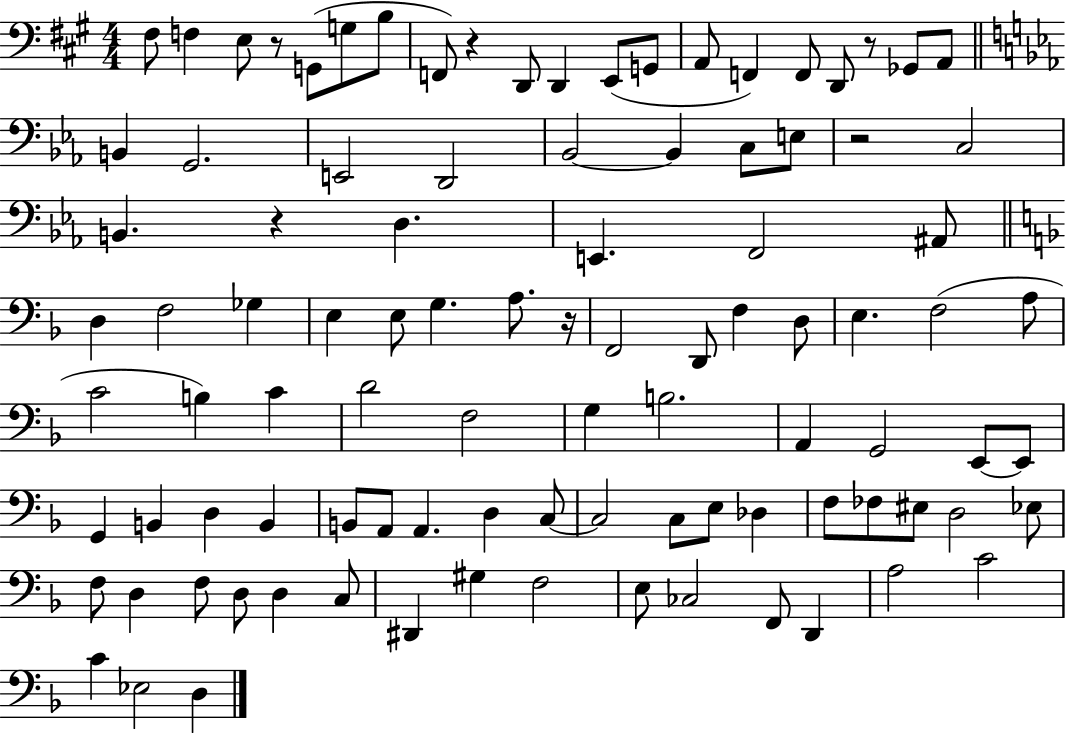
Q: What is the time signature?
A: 4/4